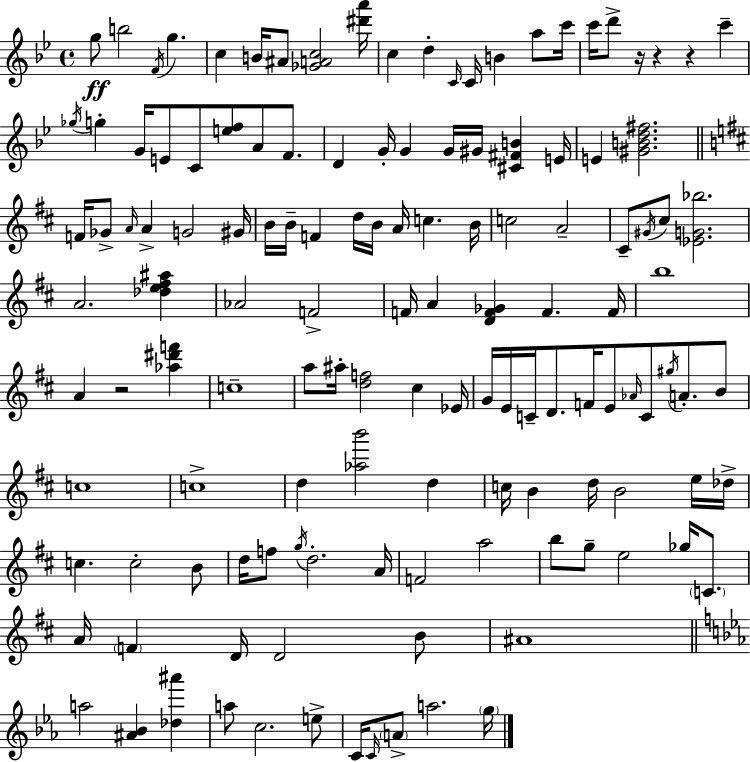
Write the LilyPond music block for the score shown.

{
  \clef treble
  \time 4/4
  \defaultTimeSignature
  \key g \minor
  g''8\ff b''2 \acciaccatura { f'16 } g''4. | c''4 b'16 ais'8 <ges' a' c''>2 <dis''' a'''>16 | c''4 d''4-. \grace { c'16 } c'16 b'4 a''8 c'''16 | c'''16 d'''8-> r16 r4 r4 c'''4-- | \break \acciaccatura { ges''16 } g''4-. g'16 e'8 c'8 <e'' f''>8 a'8 f'8. | d'4 g'16-. g'4 g'16 gis'16 <cis' fis' b'>4 e'16 | e'4 <gis' b' d'' fis''>2. | \bar "||" \break \key d \major f'16 ges'8-> \grace { a'16 } a'4-> g'2 gis'16 | b'16 b'16-- f'4 d''16 b'16 a'16 c''4. b'16 | c''2 a'2-- | cis'8-- \acciaccatura { gis'16 } cis''8 <ees' g' bes''>2. | \break a'2. <des'' e'' fis'' ais''>4 | aes'2 f'2-> | f'16 a'4 <d' f' ges'>4 f'4. f'16 | b''1 | \break a'4 r2 <aes'' dis''' f'''>4 | c''1-- | a''8 ais''16-. <d'' f''>2 cis''4 ees'16 | g'16 e'16 c'16-- d'8. f'16 e'8 \grace { aes'16 } c'8 \acciaccatura { gis''16 } a'8.-. b'8 | \break c''1 | c''1-> | d''4 <aes'' b'''>2 d''4 | c''16 b'4 d''16 b'2 e''16 des''16-> | \break c''4. c''2-. b'8 | d''16 f''8 \acciaccatura { g''16 } d''2.-. a'16 | f'2 a''2 | b''8 g''8-- e''2 ges''16 \parenthesize c'8. | \break a'16 \parenthesize f'4 d'16 d'2 b'8 | ais'1 | \bar "||" \break \key ees \major a''2 <ais' bes'>4 <des'' ais'''>4 | a''8 c''2. e''8-> | c'16 \grace { c'16 } \parenthesize a'8-> a''2. \parenthesize g''16 | \bar "|."
}